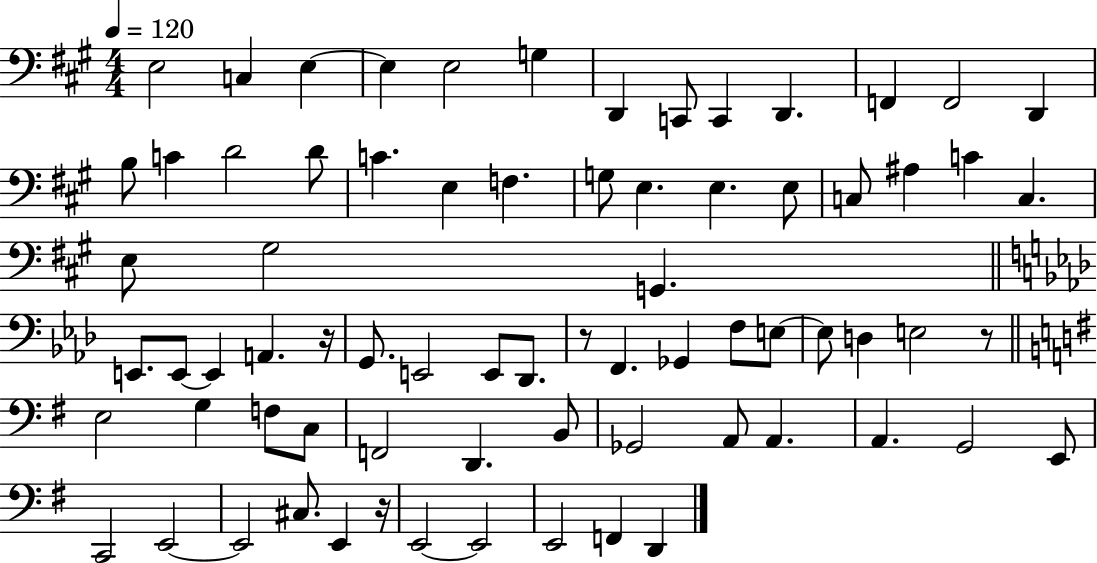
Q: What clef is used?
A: bass